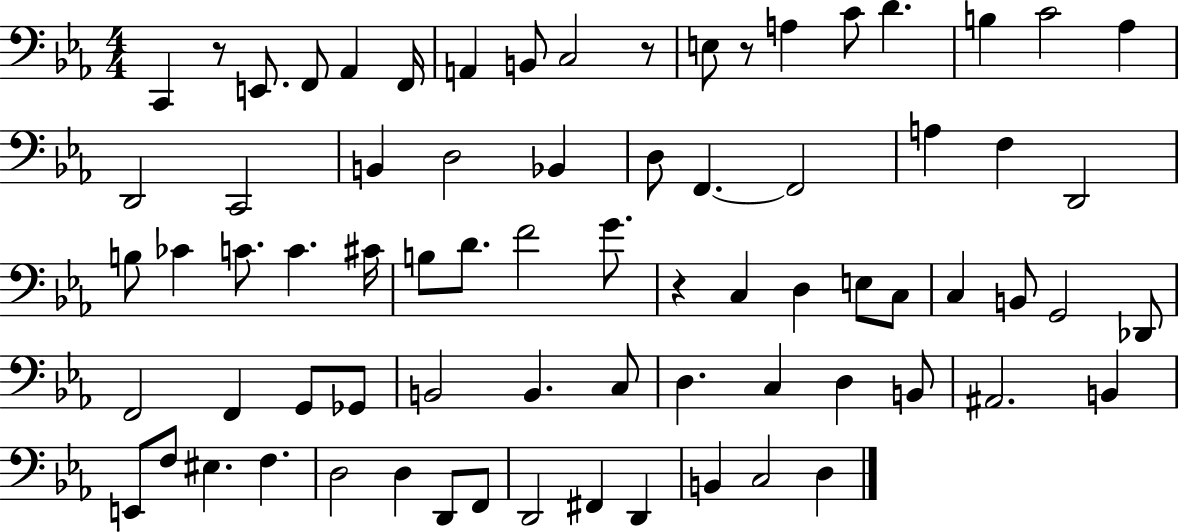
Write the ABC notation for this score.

X:1
T:
M:4/4
L:1/8
K:Eb clef=bass
C,,2 z =E,,3/2 F,, A,,2 F,,/2 | =A,,2 =B,, C,4 z | =E, z =A,2 C D3 | =B,2 C4 A,2 |
D,,4 C,,4 | =B,,2 D,4 _B,,2 | D, F,,3- F,,4 | =A,2 F,2 D,,4 |
=B, _C2 =C3/2 =C3 ^C/2 | =B, D3/2 F4 G3/2 | z2 C,2 D,2 =E, C, | C,2 =B,, G,,4 _D,, |
F,,4 F,,2 G,, _G,, | =B,,4 =B,,3 C, | D,3 C,2 D,2 =B,, | ^A,,6 =B,,2 |
=E,, F, ^E,3 F,3 | D,4 D,2 D,, F,, | D,,4 ^F,,2 D,,2 | =B,,2 C,4 D,2 |]